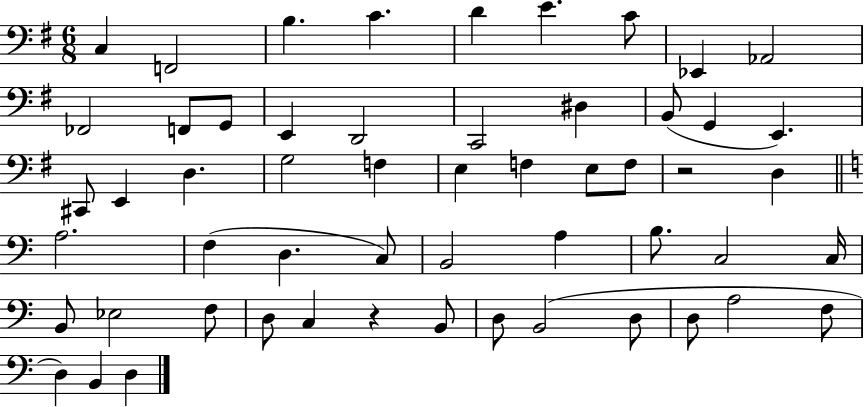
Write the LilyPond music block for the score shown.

{
  \clef bass
  \numericTimeSignature
  \time 6/8
  \key g \major
  c4 f,2 | b4. c'4. | d'4 e'4. c'8 | ees,4 aes,2 | \break fes,2 f,8 g,8 | e,4 d,2 | c,2 dis4 | b,8( g,4 e,4.) | \break cis,8 e,4 d4. | g2 f4 | e4 f4 e8 f8 | r2 d4 | \break \bar "||" \break \key c \major a2. | f4( d4. c8) | b,2 a4 | b8. c2 c16 | \break b,8 ees2 f8 | d8 c4 r4 b,8 | d8 b,2( d8 | d8 a2 f8 | \break d4) b,4 d4 | \bar "|."
}